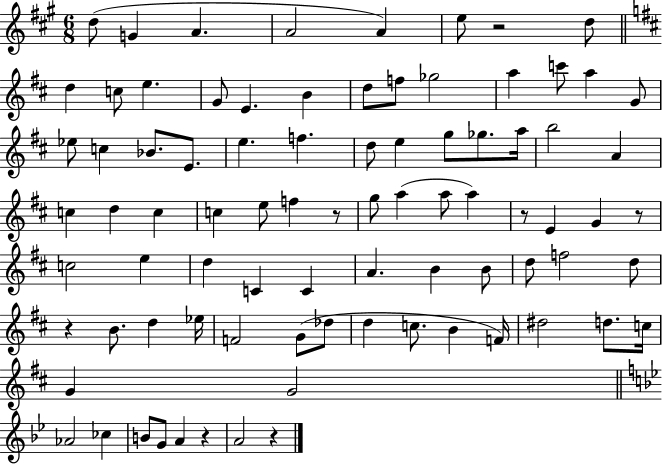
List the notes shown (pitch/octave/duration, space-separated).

D5/e G4/q A4/q. A4/h A4/q E5/e R/h D5/e D5/q C5/e E5/q. G4/e E4/q. B4/q D5/e F5/e Gb5/h A5/q C6/e A5/q G4/e Eb5/e C5/q Bb4/e. E4/e. E5/q. F5/q. D5/e E5/q G5/e Gb5/e. A5/s B5/h A4/q C5/q D5/q C5/q C5/q E5/e F5/q R/e G5/e A5/q A5/e A5/q R/e E4/q G4/q R/e C5/h E5/q D5/q C4/q C4/q A4/q. B4/q B4/e D5/e F5/h D5/e R/q B4/e. D5/q Eb5/s F4/h G4/e Db5/e D5/q C5/e. B4/q F4/s D#5/h D5/e. C5/s G4/q G4/h Ab4/h Cb5/q B4/e G4/e A4/q R/q A4/h R/q